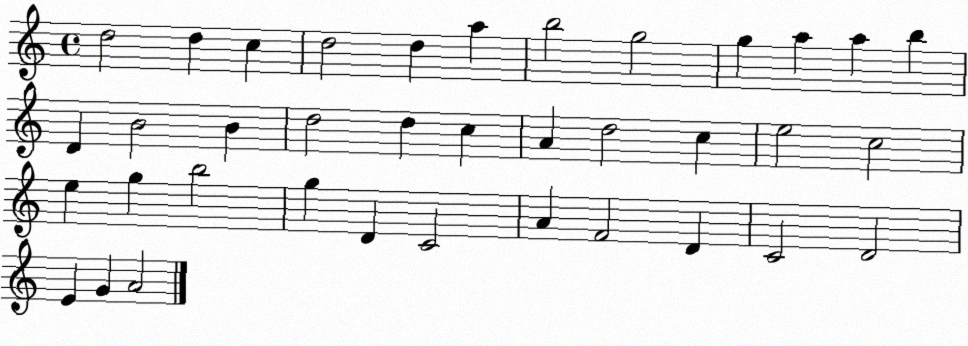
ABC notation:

X:1
T:
M:C
L:1/8
K:C
d4 d2 c2 | d4 d2 a2 | b4 g4 | g2 a2 a2 b2 |
D2 B4 B2 | d4 d2 c2 | A2 d4 c2 | e4 c4 |
e2 g2 b4 | g2 D2 C4 | A2 F4 D2 | C4 D4 |
E2 G2 A4 |]